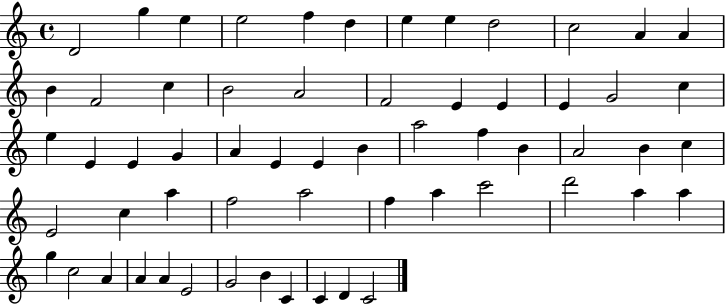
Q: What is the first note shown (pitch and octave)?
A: D4